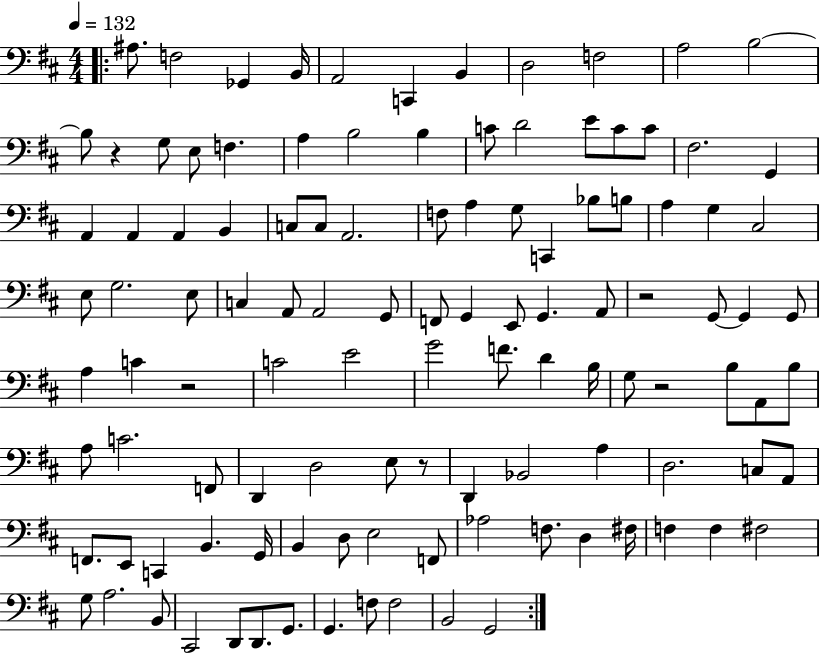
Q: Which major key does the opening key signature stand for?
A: D major